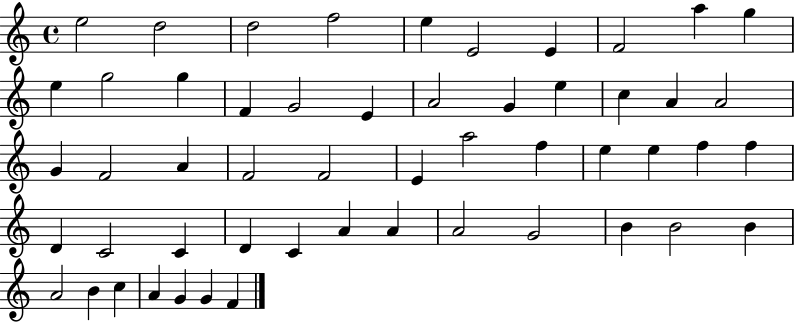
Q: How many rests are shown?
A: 0